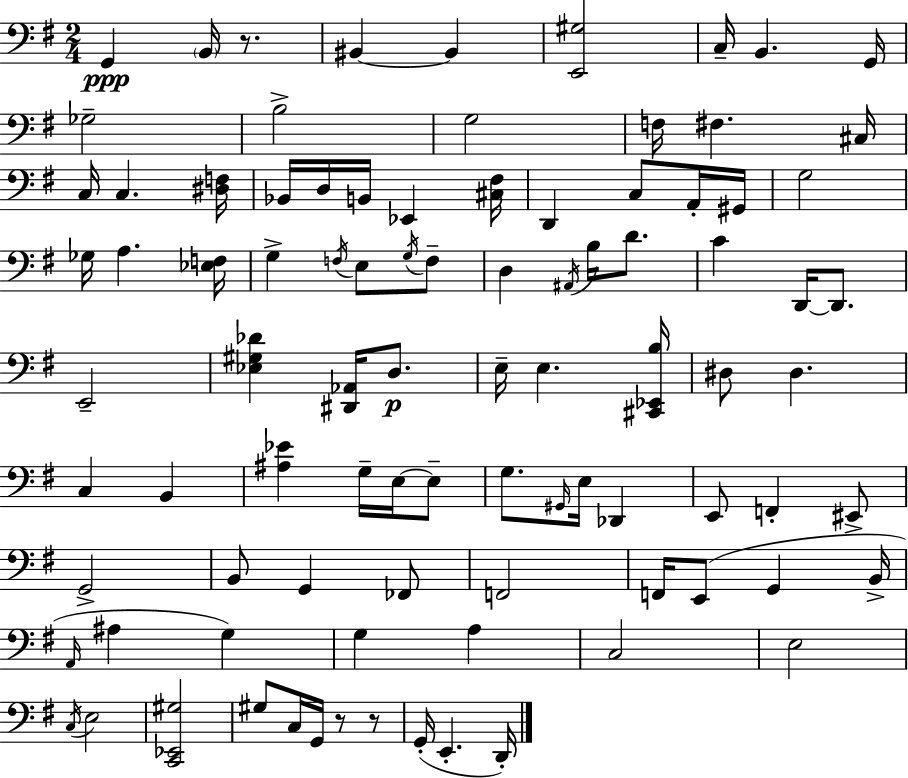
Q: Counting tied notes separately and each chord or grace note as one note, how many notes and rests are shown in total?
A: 92